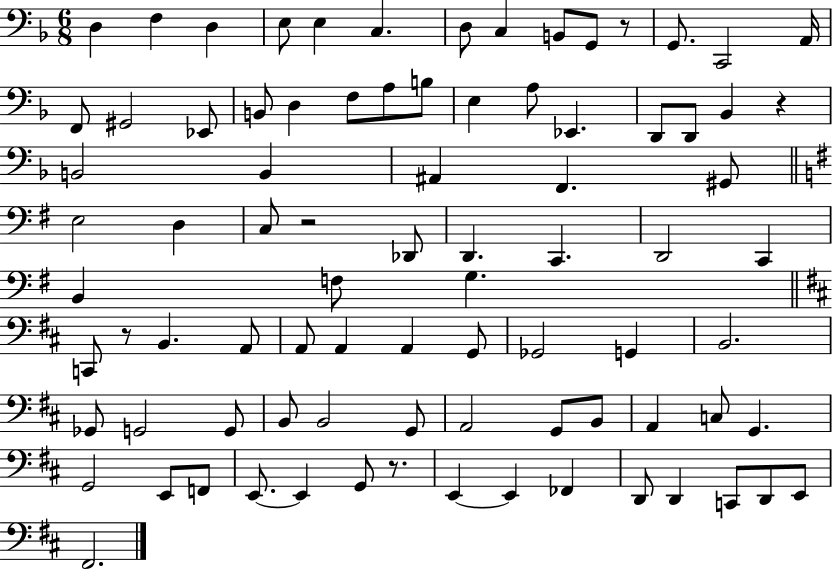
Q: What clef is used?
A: bass